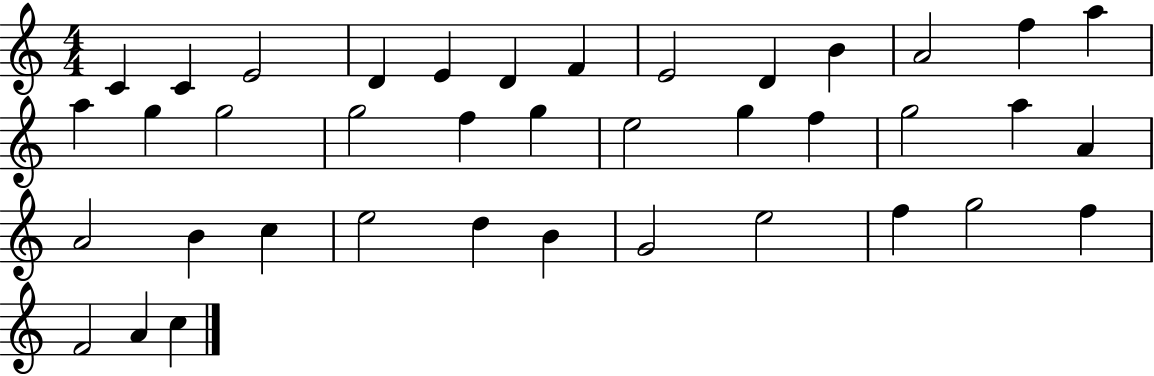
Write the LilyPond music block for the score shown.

{
  \clef treble
  \numericTimeSignature
  \time 4/4
  \key c \major
  c'4 c'4 e'2 | d'4 e'4 d'4 f'4 | e'2 d'4 b'4 | a'2 f''4 a''4 | \break a''4 g''4 g''2 | g''2 f''4 g''4 | e''2 g''4 f''4 | g''2 a''4 a'4 | \break a'2 b'4 c''4 | e''2 d''4 b'4 | g'2 e''2 | f''4 g''2 f''4 | \break f'2 a'4 c''4 | \bar "|."
}